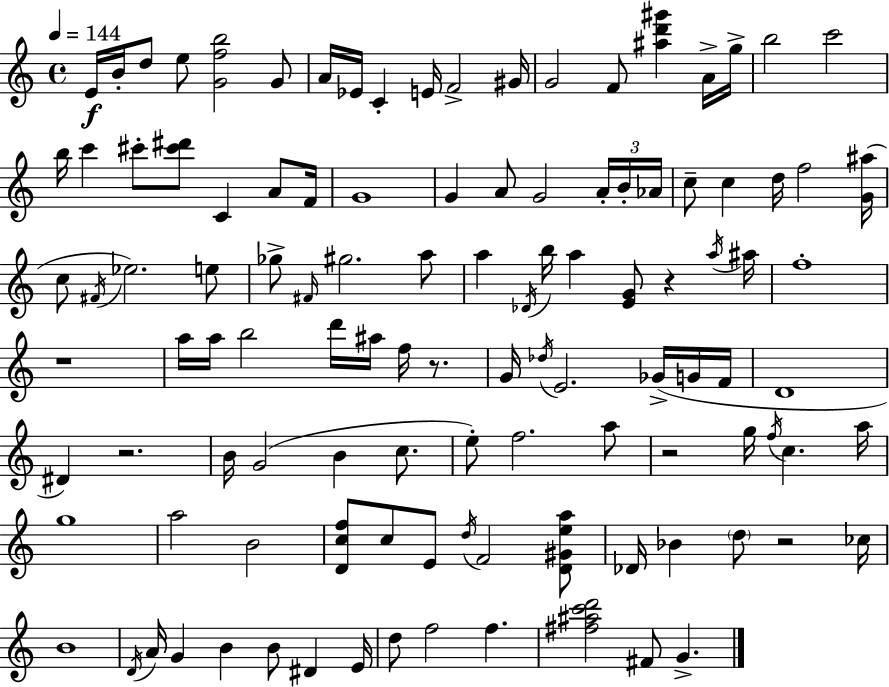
E4/s B4/s D5/e E5/e [G4,F5,B5]/h G4/e A4/s Eb4/s C4/q E4/s F4/h G#4/s G4/h F4/e [A#5,D6,G#6]/q A4/s G5/s B5/h C6/h B5/s C6/q C#6/e [C#6,D#6]/e C4/q A4/e F4/s G4/w G4/q A4/e G4/h 3(A4/s B4/s Ab4/s) C5/e C5/q D5/s F5/h [G4,A#5]/s C5/e {F#4/s} Eb5/h. E5/e Gb5/e {F#4/s} G#5/h. A5/e A5/q {Db4/s} B5/s A5/q [E4,G4]/e R/q {A5/s} A#5/s F5/w R/w A5/s A5/s B5/h D6/s A#5/s F5/s R/e. G4/s {Db5/s} E4/h. Gb4/s G4/s F4/s D4/w D#4/q R/h. B4/s G4/h B4/q C5/e. E5/e F5/h. A5/e R/h G5/s {F5/s} C5/q. A5/s G5/w A5/h B4/h [D4,C5,F5]/e C5/e E4/e {D5/s} F4/h [D4,G#4,E5,A5]/e Db4/s Bb4/q D5/e R/h Cb5/s B4/w {D4/s} A4/s G4/q B4/q B4/e D#4/q E4/s D5/e F5/h F5/q. [F#5,A#5,C6,D6]/h F#4/e G4/q.